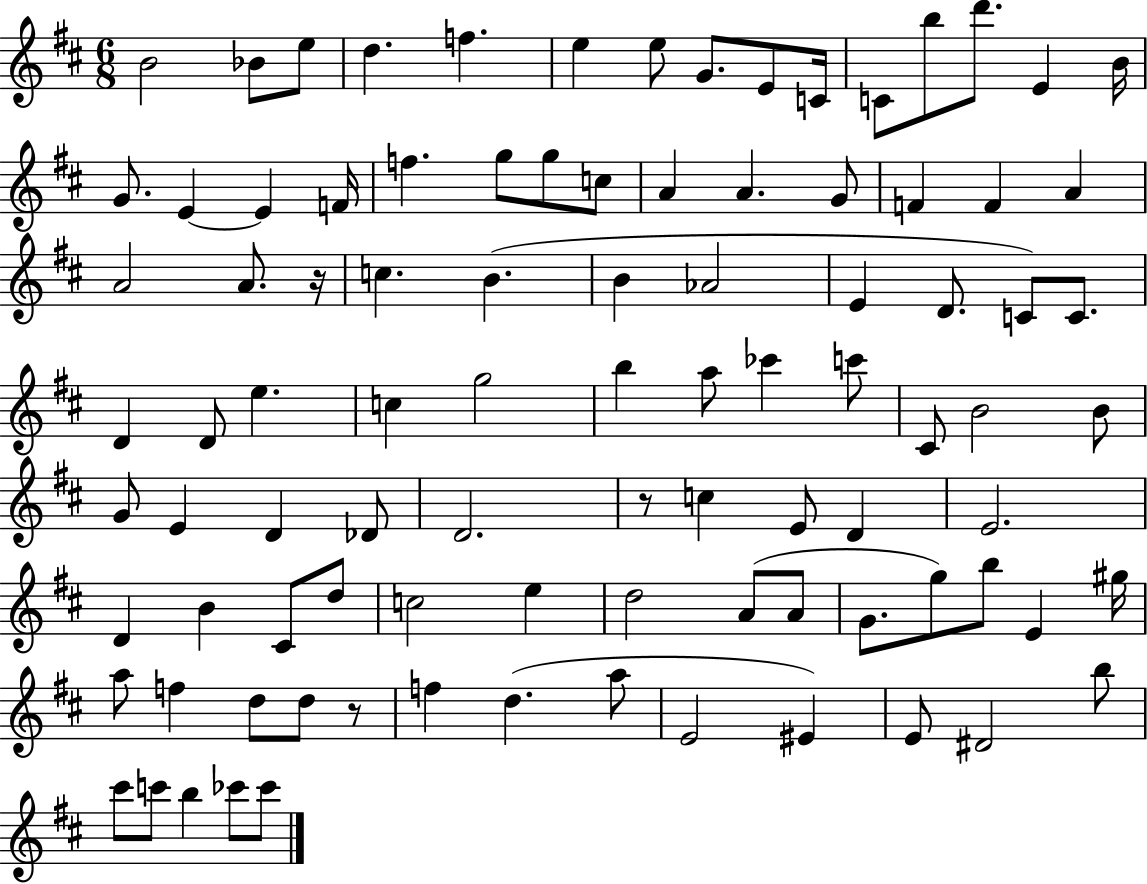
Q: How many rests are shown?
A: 3